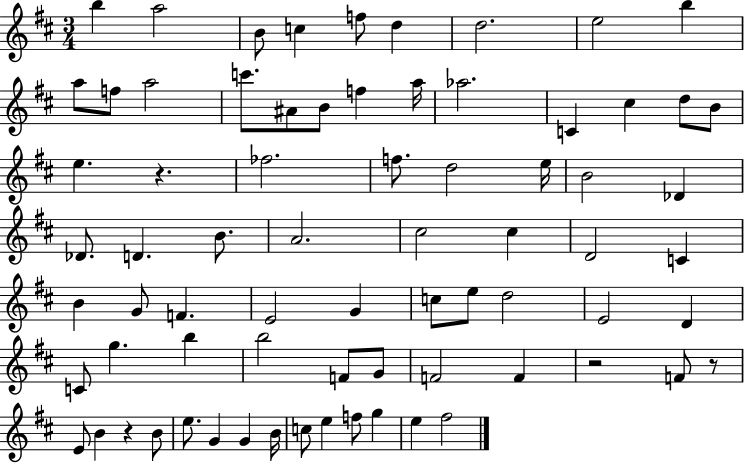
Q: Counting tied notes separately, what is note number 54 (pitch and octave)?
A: F4